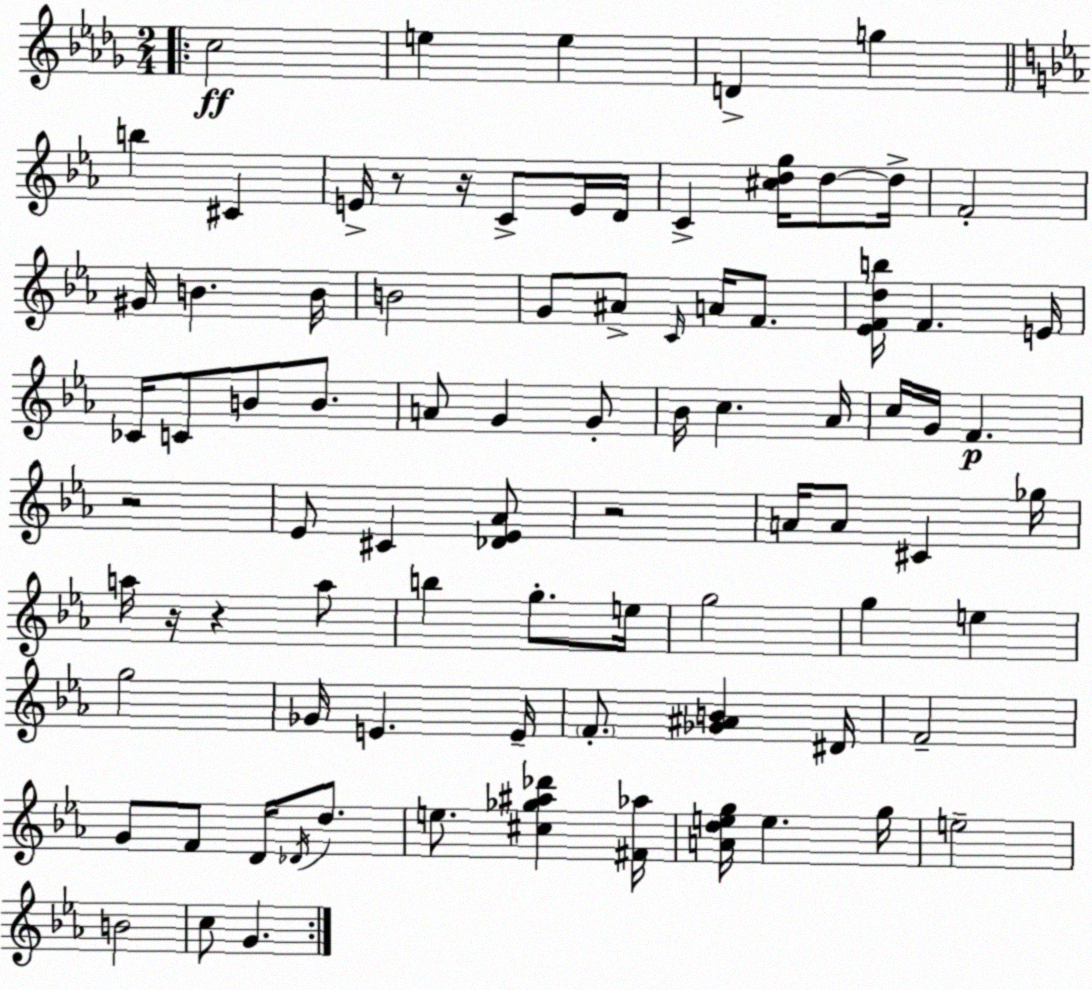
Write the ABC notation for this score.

X:1
T:
M:2/4
L:1/8
K:Bbm
|: !ff!c4 | =e2 =e2 | !accent!=D2 =g2 ||
K:Cm
=b2 ^C2 | !accent!=E/2 z z/2 !accent!C =E/2 D/2 | !accent!C2 [^cdg]/2 d- !accent!d/2 | .F4 |
^G/2 =B3 =B/2 | =B4 | G !accent!^A {C/2} =A/2 F3/2 | [EFd=b]/2 F3 =E/2 |
_C/2 =C =B =B3/2 | =A G2 .G | B/2 c3 A/2 | c/2 G/2 !p!F3 |
z4 | E ^C2 [_DEA] | z4 | =A/2 =A ^C2 _g/2 |
=a/2 z/2 z2 =a | =b2 .g3/2 =e/2 | g4 | g2 =e2 |
g4 | _G/2 =E3 !tenuto!=E/2 | .F3/2 [_G^A=B]2 ^D/2 | !tenuto!F4 |
G F D/2 {/_D/2} =d3/2 | =e3/2 [^c_g^a_d']2 [^F_a]/2 | [=Ad=eg]/2 =e3 g/2 | !tenuto!=e4 |
=B4 | c G3 :|